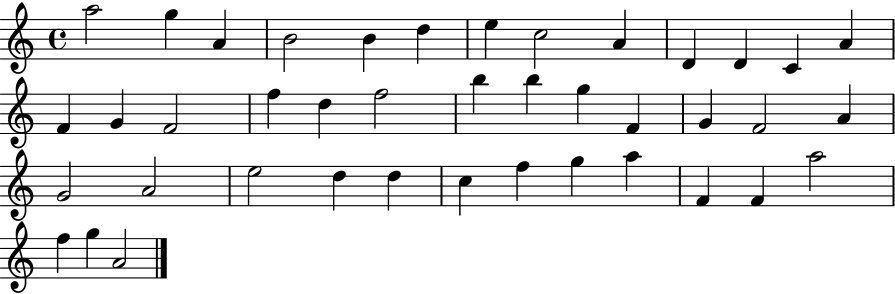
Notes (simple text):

A5/h G5/q A4/q B4/h B4/q D5/q E5/q C5/h A4/q D4/q D4/q C4/q A4/q F4/q G4/q F4/h F5/q D5/q F5/h B5/q B5/q G5/q F4/q G4/q F4/h A4/q G4/h A4/h E5/h D5/q D5/q C5/q F5/q G5/q A5/q F4/q F4/q A5/h F5/q G5/q A4/h